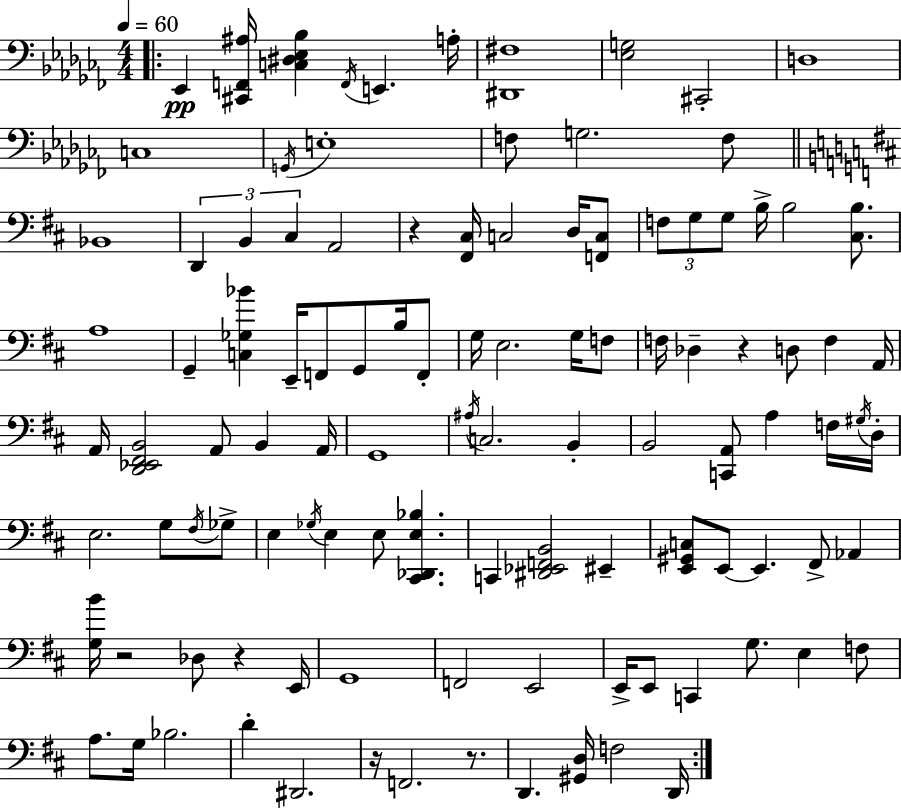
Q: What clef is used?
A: bass